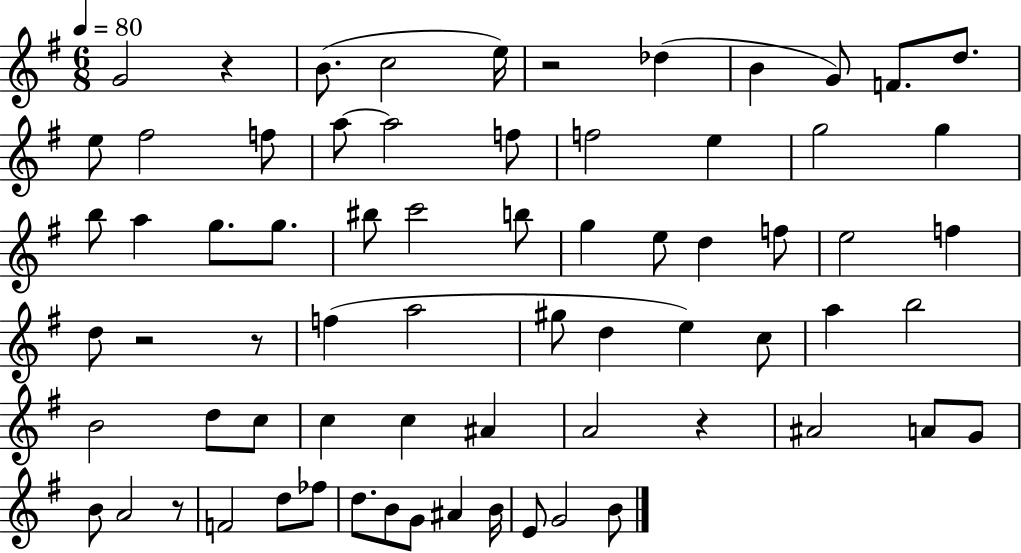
{
  \clef treble
  \numericTimeSignature
  \time 6/8
  \key g \major
  \tempo 4 = 80
  g'2 r4 | b'8.( c''2 e''16) | r2 des''4( | b'4 g'8) f'8. d''8. | \break e''8 fis''2 f''8 | a''8~ a''2 f''8 | f''2 e''4 | g''2 g''4 | \break b''8 a''4 g''8. g''8. | bis''8 c'''2 b''8 | g''4 e''8 d''4 f''8 | e''2 f''4 | \break d''8 r2 r8 | f''4( a''2 | gis''8 d''4 e''4) c''8 | a''4 b''2 | \break b'2 d''8 c''8 | c''4 c''4 ais'4 | a'2 r4 | ais'2 a'8 g'8 | \break b'8 a'2 r8 | f'2 d''8 fes''8 | d''8. b'8 g'8 ais'4 b'16 | e'8 g'2 b'8 | \break \bar "|."
}